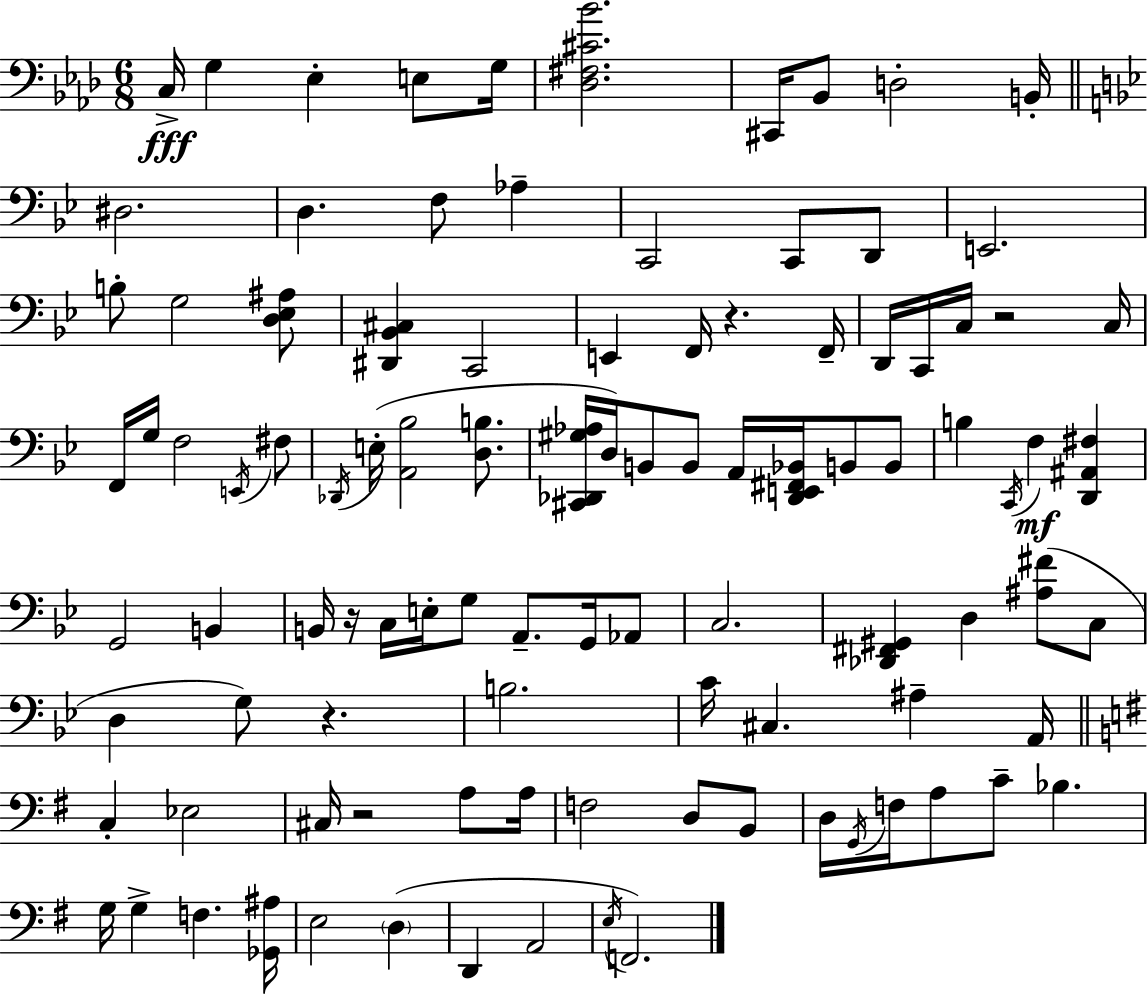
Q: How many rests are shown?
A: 5